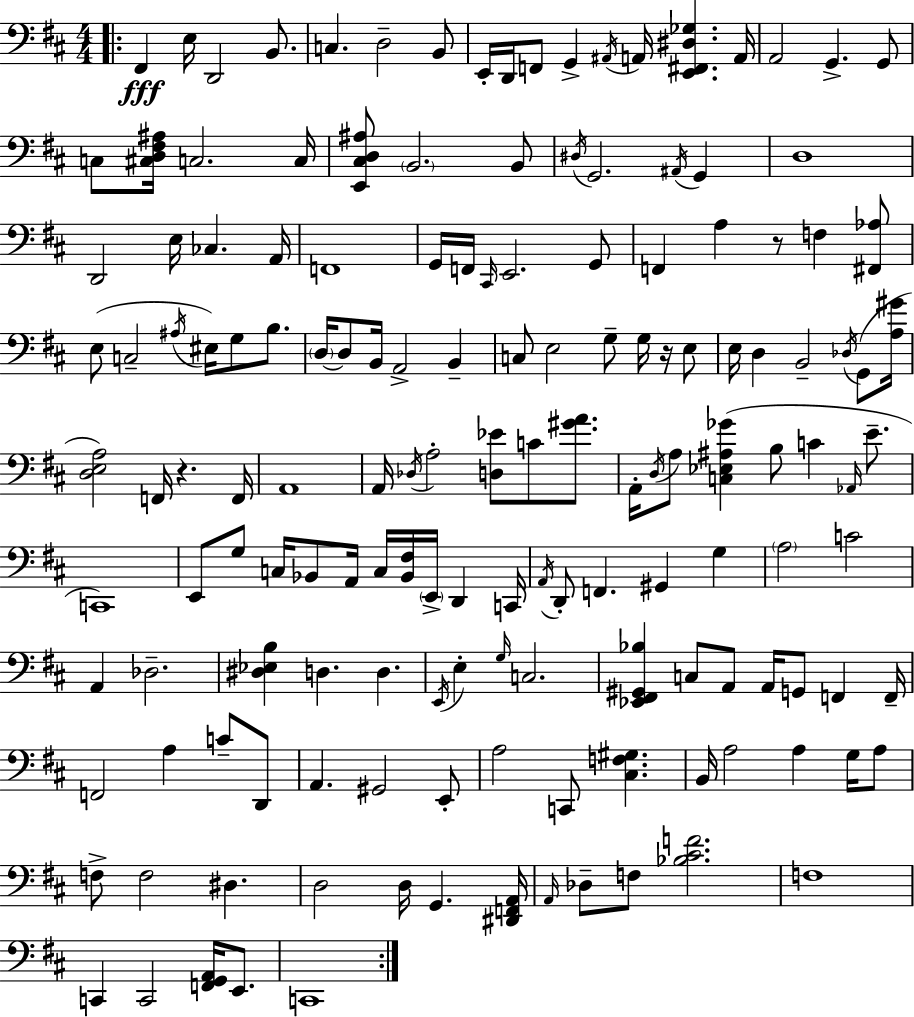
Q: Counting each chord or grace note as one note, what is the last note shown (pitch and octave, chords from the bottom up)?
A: C2